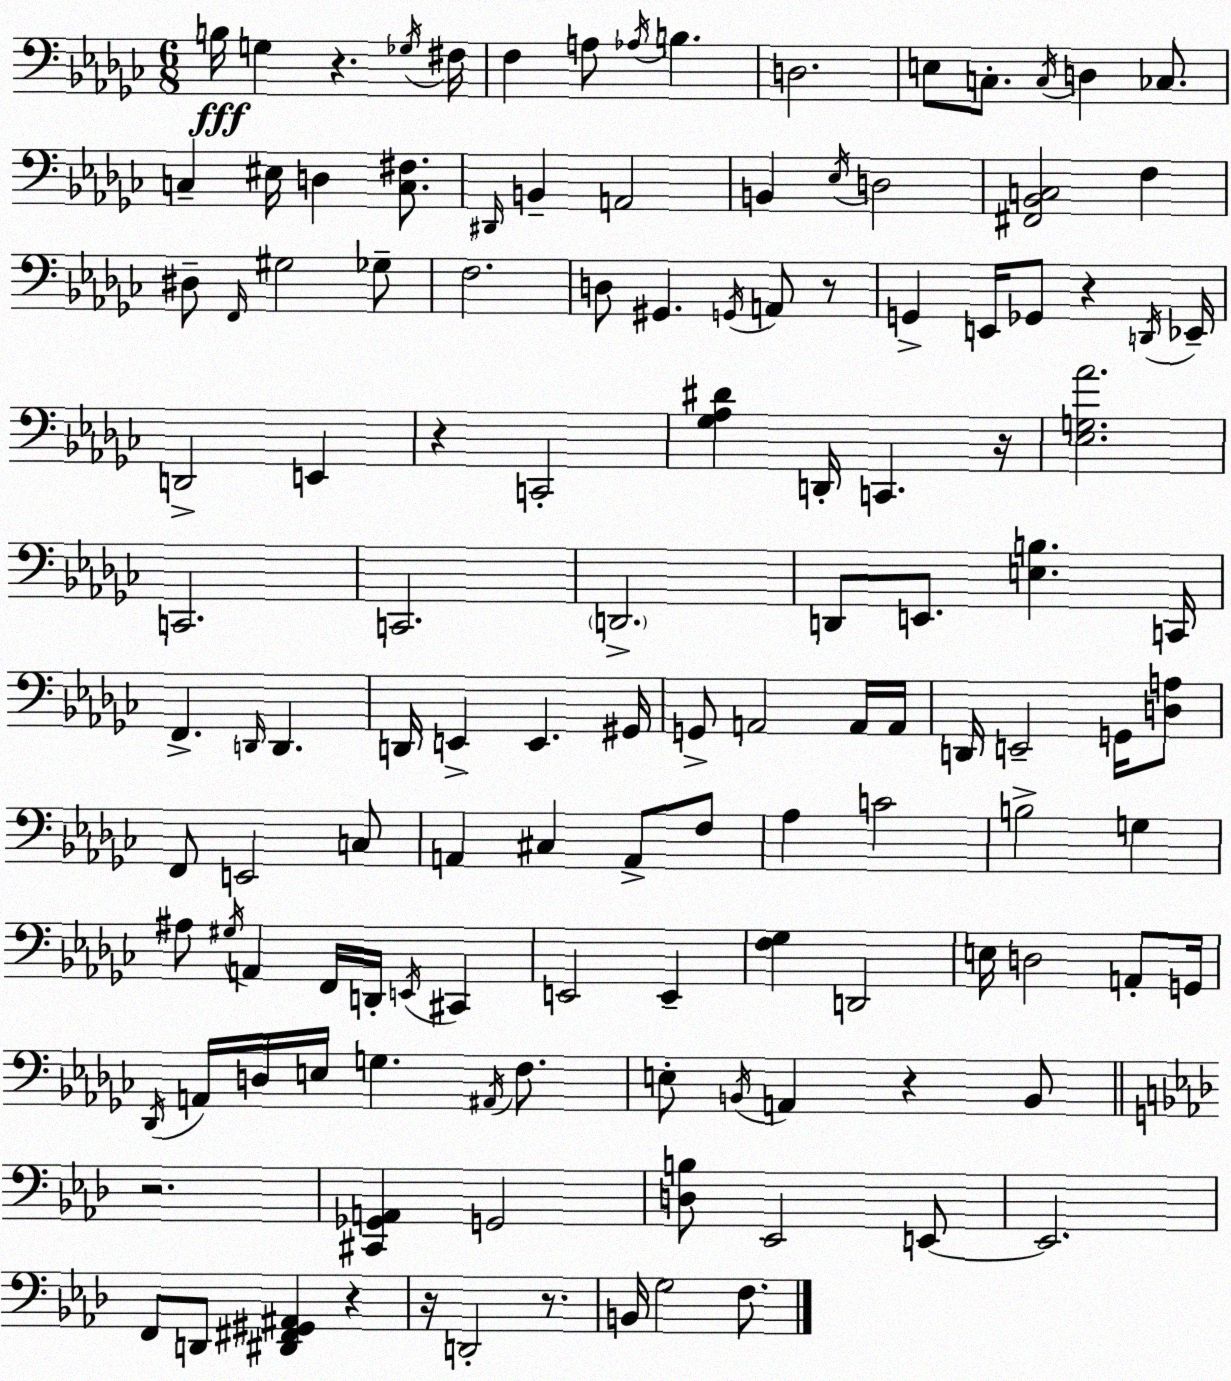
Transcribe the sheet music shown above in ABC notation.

X:1
T:
M:6/8
L:1/8
K:Ebm clef=bass
!fff!=B,/2 =G,2 z3 {/_G,/2} ^F,/2 | F,2 =A, {/_A,/2} =B,3 | =D,6 | =E, .=C,3/2 {/=C,/2} =D,2 _C,3/2 |
!tenuto!=C,2 ^E,/2 =D,2 [=C,^F,]3/2 | {^D,,/2} !tenuto!=B,,2 =A,,4 | =B,,2 {/E,/2} =D,4 | [^F,,B,,=C,]4 =F,2 |
!tenuto!^D, {F,,/2} ^G,4 !tenuto!_G, | F,6 | =D, ^G,,3 {/=G,,/2} =A,, z | !accent!=G,,2 =E,,/2 _G,, z2 {/=D,,/2} !tenuto!_E,,/2 |
!accent!=D,,4 =E,,2 | z2 .=C,,4 | [G,A,^D]2 .=D,,/2 =C,,3 z/2 | [E,=G,A]6 |
=C,,6 | =C,,6 | !accent!=D,,6 | =D,, =E,,3/2 [=E,=B,]3 =C,,/2 |
!accent!F,,3 {=D,,/2} =D,,3 | =D,,/2 !accent!=E,,2 =E,,3 ^G,,/2 | !accent!=G,, =A,,4 =A,,/2 =A,,/2 | =D,,/2 !tenuto!=E,,4 =G,,/2 [=D,=A,] |
F,, =E,,4 =C, | =A,,2 ^C,2 !accent!=A,, F, | A,2 =C4 | !accent!=B,4 =G,2 |
^A, {/^G,/2} =A,,2 F,,/2 .=D,,/2 {/=E,,/2} ^C,,2 | =E,,4 !tenuto!=E,,2 | [F,G,]2 =D,,4 | =E,/2 =D,4 .=A,, =G,,/2 |
{/D,,/2} =A,,/2 =D,/2 =E,/2 =G,3 {/^A,,/2} F,3/2 | .=E, {/=B,,/2} =A,,2 z2 =B,, ||
K:Fm clef=bass
z6 | [^C,,_G,,=A,,]2 =G,,4 | [=D,=B,] E,,4 =E,,- | =E,,6 |
F,, =D,, [^D,,^F,,^G,,^A,,]2 z2 | z/2 .=D,,4 z3/2 | =B,,/2 G,4 F,3/2 |]